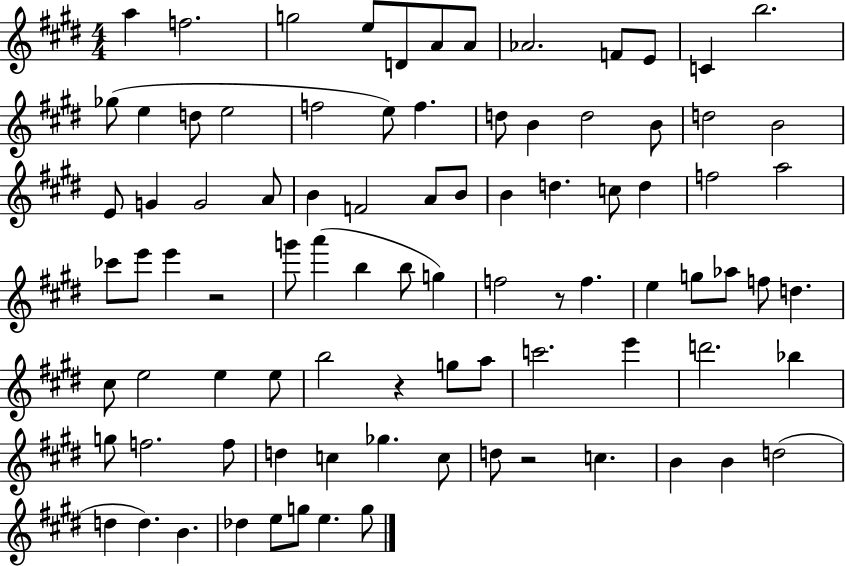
{
  \clef treble
  \numericTimeSignature
  \time 4/4
  \key e \major
  a''4 f''2. | g''2 e''8 d'8 a'8 a'8 | aes'2. f'8 e'8 | c'4 b''2. | \break ges''8( e''4 d''8 e''2 | f''2 e''8) f''4. | d''8 b'4 d''2 b'8 | d''2 b'2 | \break e'8 g'4 g'2 a'8 | b'4 f'2 a'8 b'8 | b'4 d''4. c''8 d''4 | f''2 a''2 | \break ces'''8 e'''8 e'''4 r2 | g'''8 a'''4( b''4 b''8 g''4) | f''2 r8 f''4. | e''4 g''8 aes''8 f''8 d''4. | \break cis''8 e''2 e''4 e''8 | b''2 r4 g''8 a''8 | c'''2. e'''4 | d'''2. bes''4 | \break g''8 f''2. f''8 | d''4 c''4 ges''4. c''8 | d''8 r2 c''4. | b'4 b'4 d''2( | \break d''4 d''4.) b'4. | des''4 e''8 g''8 e''4. g''8 | \bar "|."
}